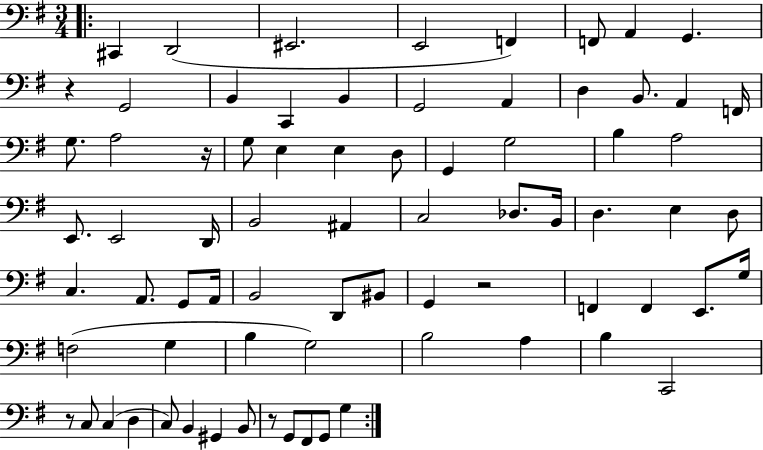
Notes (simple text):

C#2/q D2/h E#2/h. E2/h F2/q F2/e A2/q G2/q. R/q G2/h B2/q C2/q B2/q G2/h A2/q D3/q B2/e. A2/q F2/s G3/e. A3/h R/s G3/e E3/q E3/q D3/e G2/q G3/h B3/q A3/h E2/e. E2/h D2/s B2/h A#2/q C3/h Db3/e. B2/s D3/q. E3/q D3/e C3/q. A2/e. G2/e A2/s B2/h D2/e B#2/e G2/q R/h F2/q F2/q E2/e. G3/s F3/h G3/q B3/q G3/h B3/h A3/q B3/q C2/h R/e C3/e C3/q D3/q C3/e B2/q G#2/q B2/e R/e G2/e F#2/e G2/e G3/q